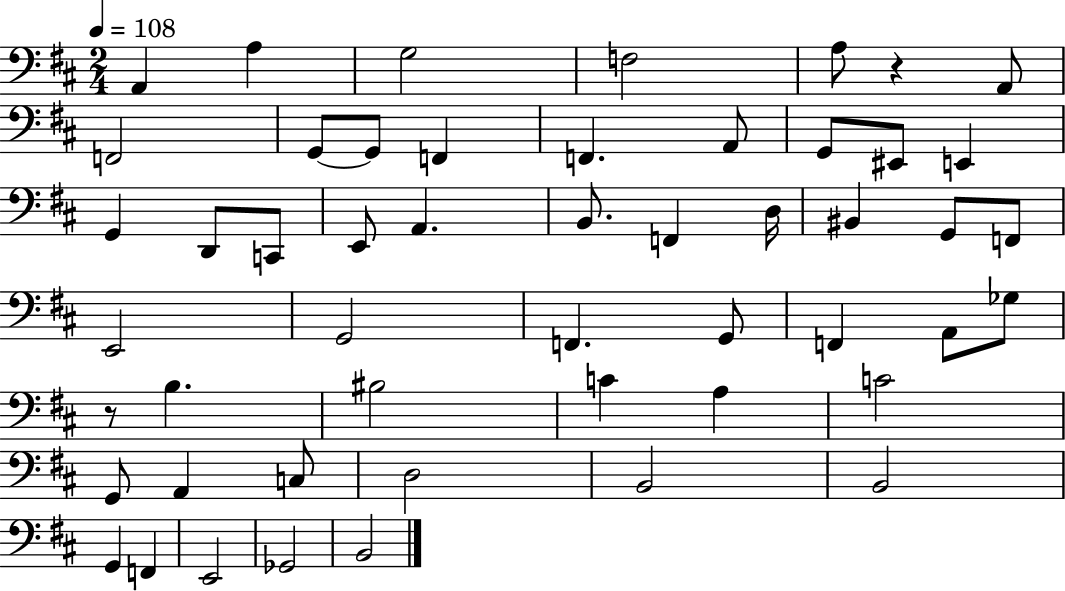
{
  \clef bass
  \numericTimeSignature
  \time 2/4
  \key d \major
  \tempo 4 = 108
  a,4 a4 | g2 | f2 | a8 r4 a,8 | \break f,2 | g,8~ g,8 f,4 | f,4. a,8 | g,8 eis,8 e,4 | \break g,4 d,8 c,8 | e,8 a,4. | b,8. f,4 d16 | bis,4 g,8 f,8 | \break e,2 | g,2 | f,4. g,8 | f,4 a,8 ges8 | \break r8 b4. | bis2 | c'4 a4 | c'2 | \break g,8 a,4 c8 | d2 | b,2 | b,2 | \break g,4 f,4 | e,2 | ges,2 | b,2 | \break \bar "|."
}